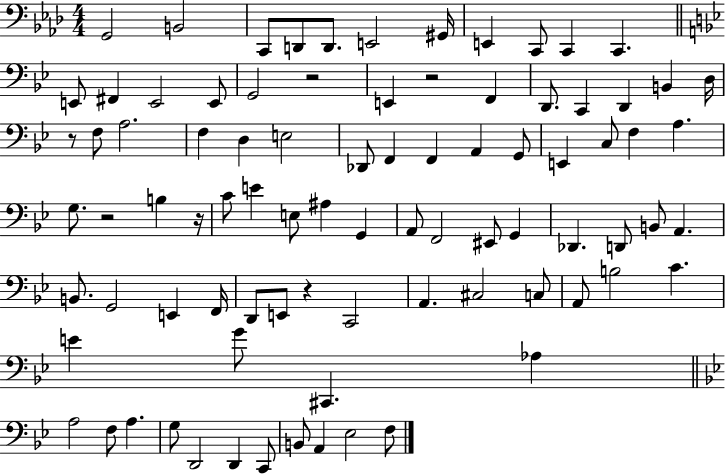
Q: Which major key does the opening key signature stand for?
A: Ab major